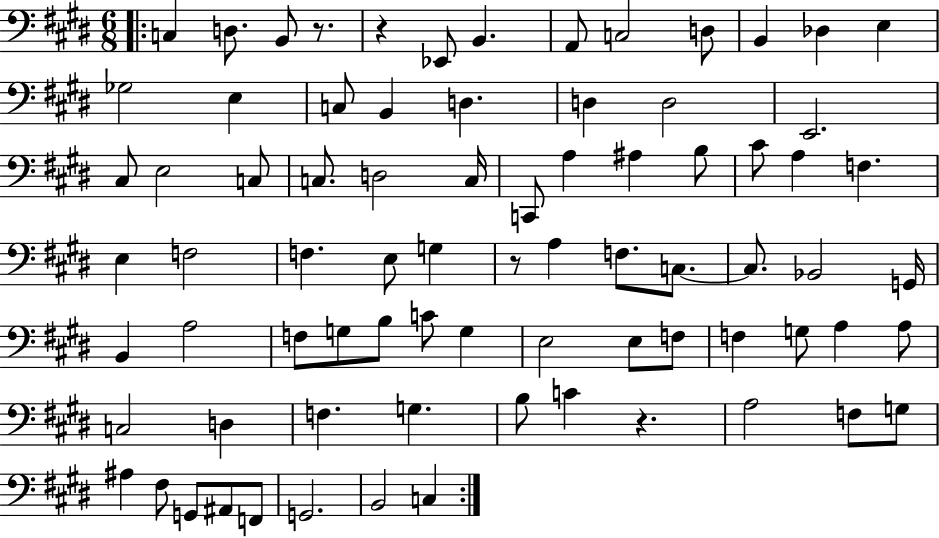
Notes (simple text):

C3/q D3/e. B2/e R/e. R/q Eb2/e B2/q. A2/e C3/h D3/e B2/q Db3/q E3/q Gb3/h E3/q C3/e B2/q D3/q. D3/q D3/h E2/h. C#3/e E3/h C3/e C3/e. D3/h C3/s C2/e A3/q A#3/q B3/e C#4/e A3/q F3/q. E3/q F3/h F3/q. E3/e G3/q R/e A3/q F3/e. C3/e. C3/e. Bb2/h G2/s B2/q A3/h F3/e G3/e B3/e C4/e G3/q E3/h E3/e F3/e F3/q G3/e A3/q A3/e C3/h D3/q F3/q. G3/q. B3/e C4/q R/q. A3/h F3/e G3/e A#3/q F#3/e G2/e A#2/e F2/e G2/h. B2/h C3/q